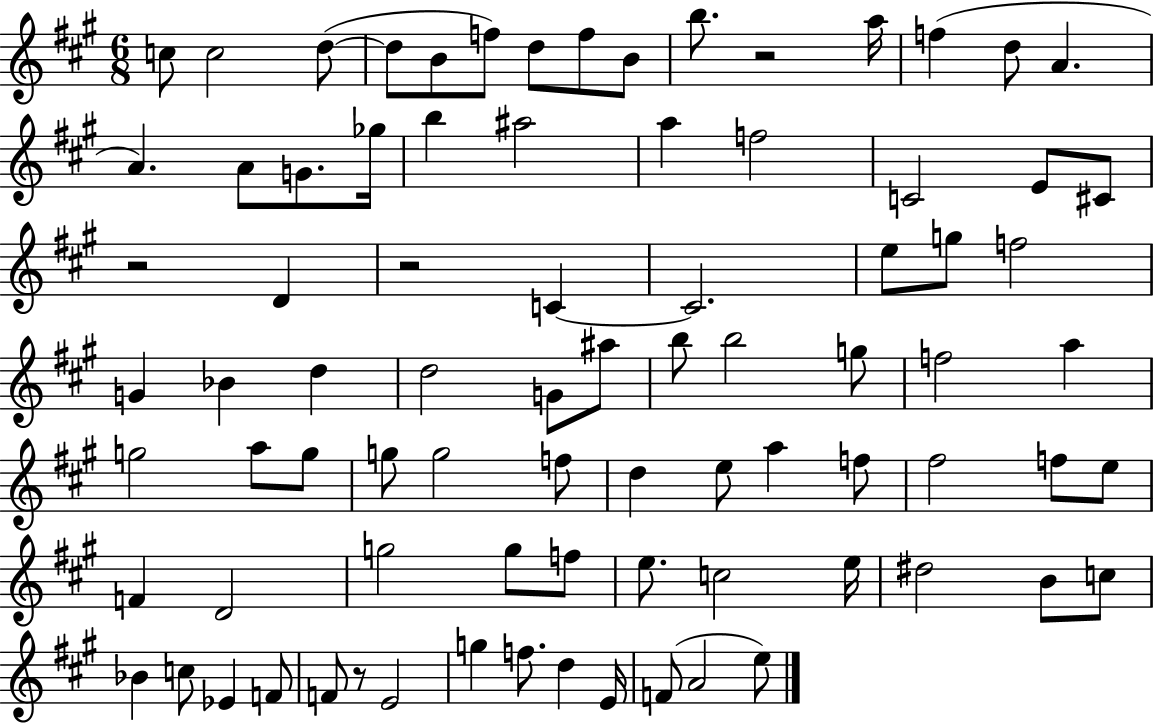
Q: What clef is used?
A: treble